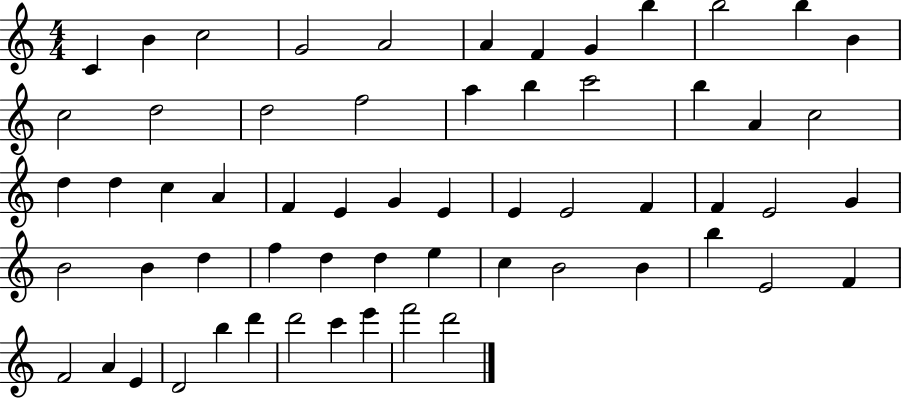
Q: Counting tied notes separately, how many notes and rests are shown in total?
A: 60